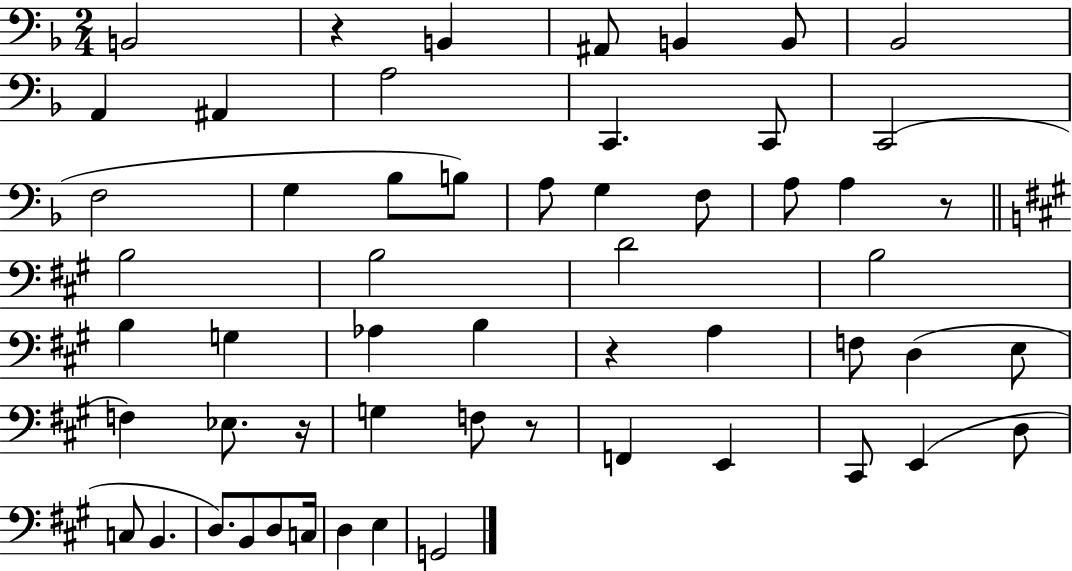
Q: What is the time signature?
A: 2/4